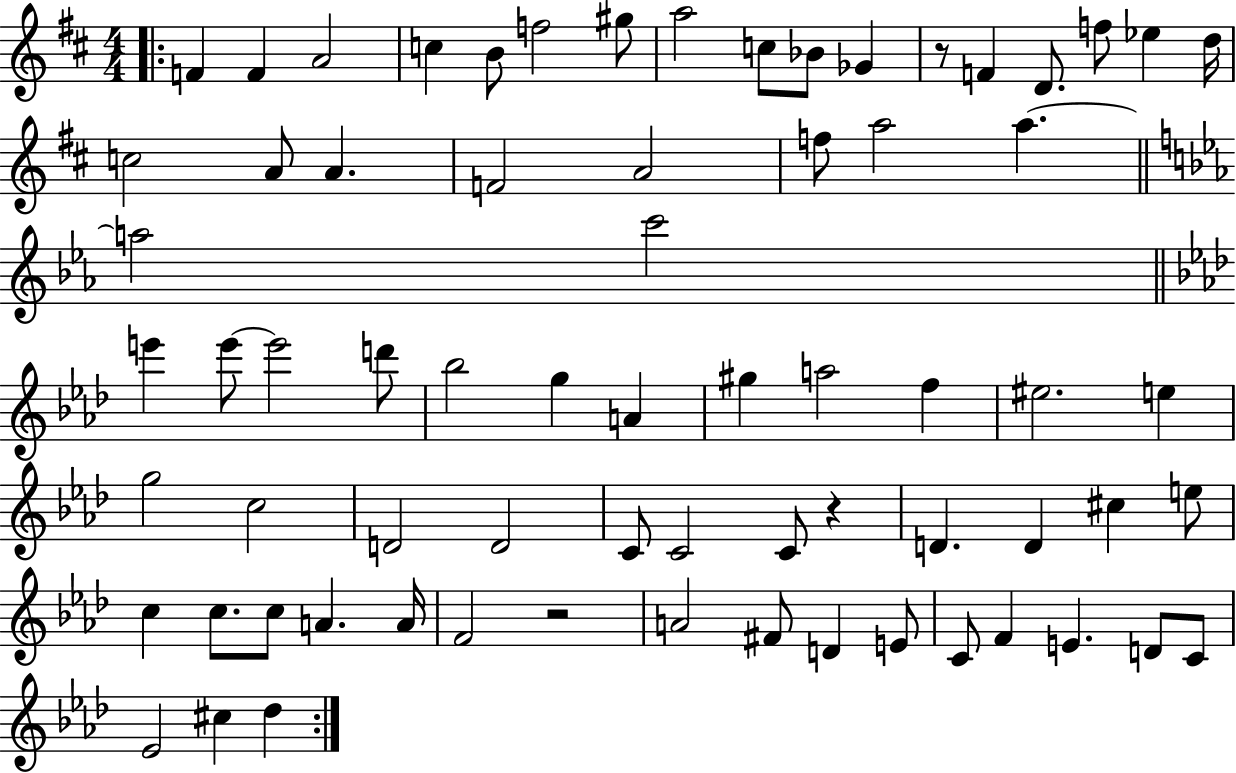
F4/q F4/q A4/h C5/q B4/e F5/h G#5/e A5/h C5/e Bb4/e Gb4/q R/e F4/q D4/e. F5/e Eb5/q D5/s C5/h A4/e A4/q. F4/h A4/h F5/e A5/h A5/q. A5/h C6/h E6/q E6/e E6/h D6/e Bb5/h G5/q A4/q G#5/q A5/h F5/q E#5/h. E5/q G5/h C5/h D4/h D4/h C4/e C4/h C4/e R/q D4/q. D4/q C#5/q E5/e C5/q C5/e. C5/e A4/q. A4/s F4/h R/h A4/h F#4/e D4/q E4/e C4/e F4/q E4/q. D4/e C4/e Eb4/h C#5/q Db5/q